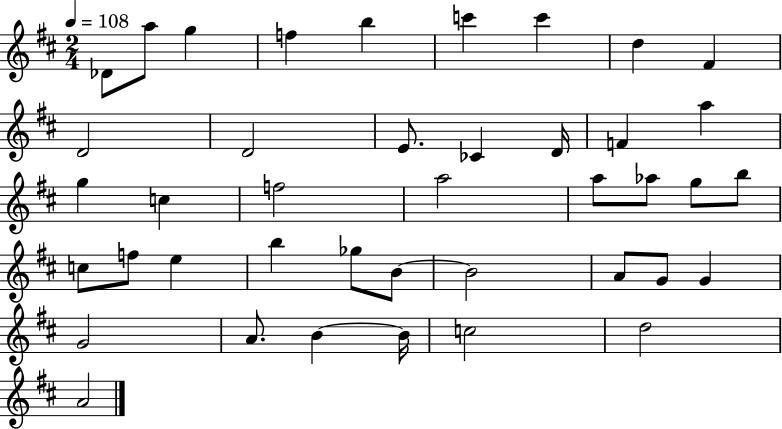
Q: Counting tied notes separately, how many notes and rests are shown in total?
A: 41